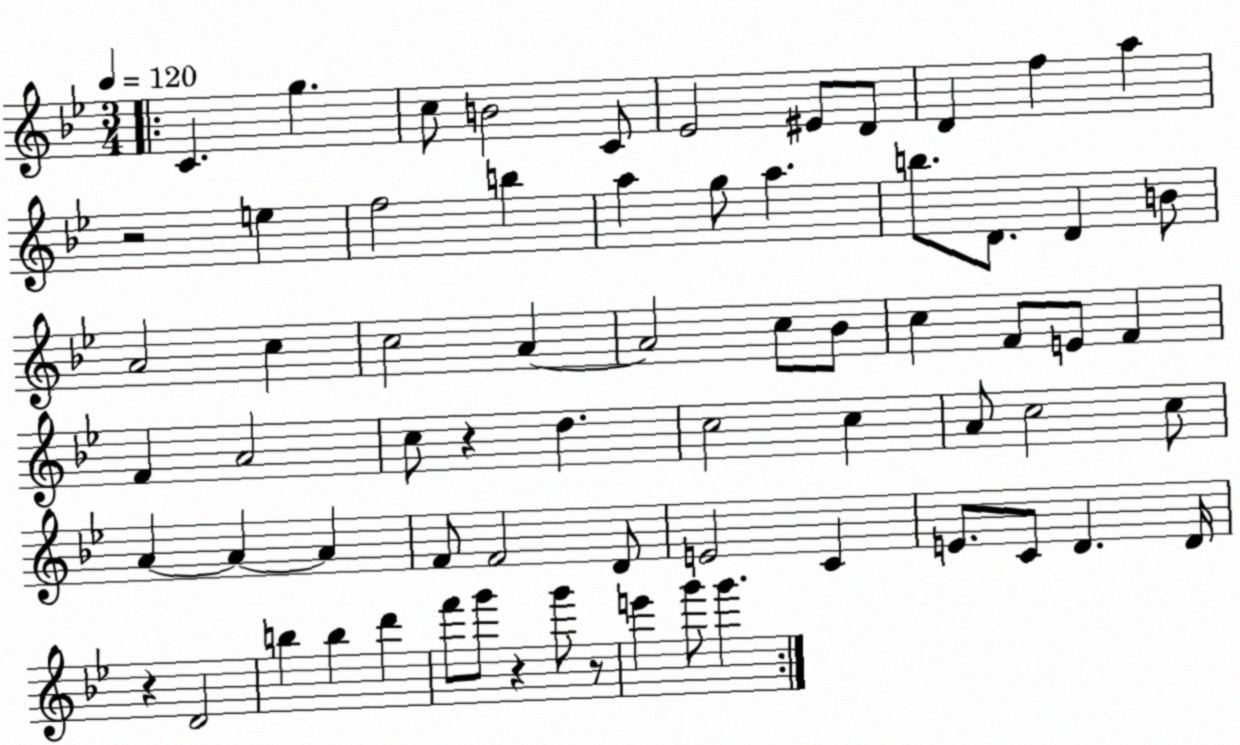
X:1
T:
M:3/4
L:1/8
Q:1/4=120
K:Bb
|: C3 g3 | c =B4 C | E4 ^E D | D2 f2 a2 |
z4 =e2 | f4 =b2 | a2 g a3 | =b3/2 D3/2 D2 =B |
A4 c2 | c4 A2- | A4 c B | c2 F =E F2 |
F2 A4 | c z2 d3 | c4 c2 | A c4 c |
A2- A2- A2 | F F4 D | =E4 C2 | =E3/2 C D3 D/2 |
z2 D4 | =b2 =b2 d'2 | f' g' z2 g' z | =e'2 g' g'3 :|